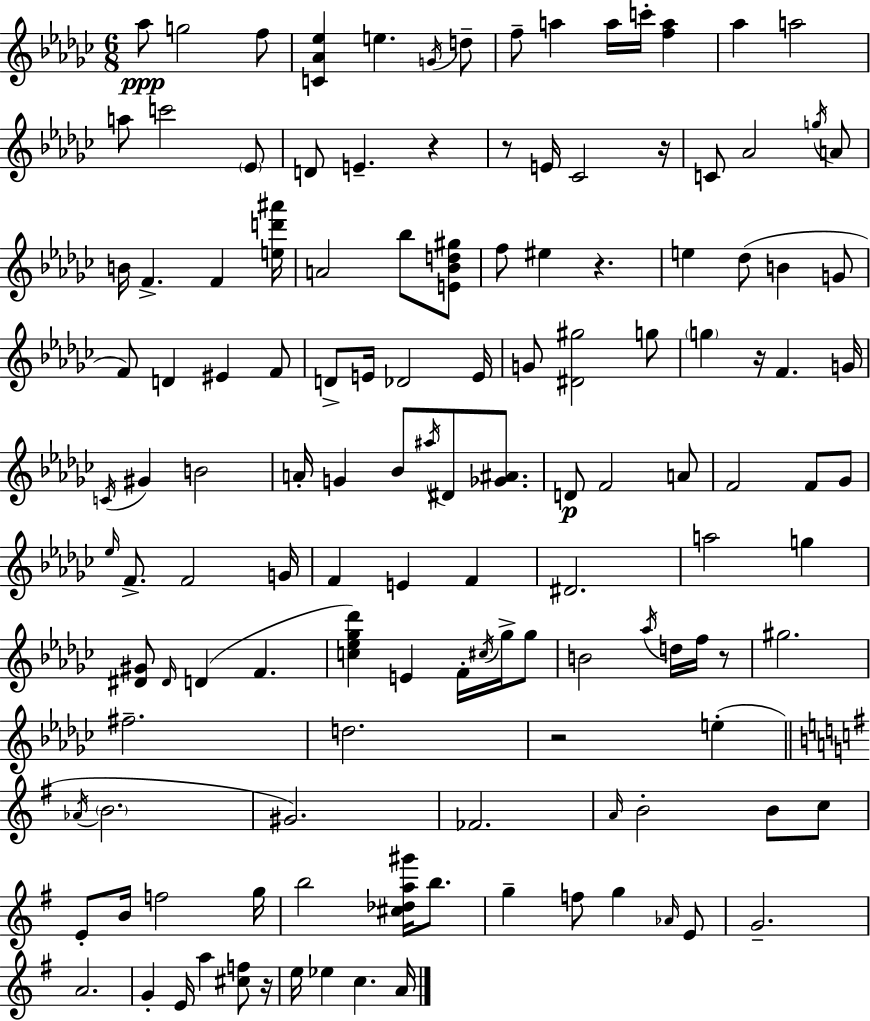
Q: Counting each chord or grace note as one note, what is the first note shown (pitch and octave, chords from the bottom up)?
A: Ab5